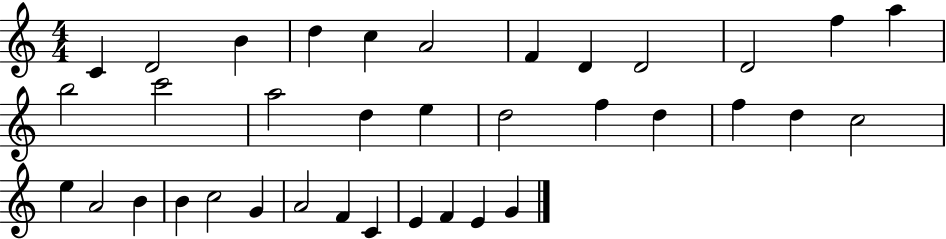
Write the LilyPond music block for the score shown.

{
  \clef treble
  \numericTimeSignature
  \time 4/4
  \key c \major
  c'4 d'2 b'4 | d''4 c''4 a'2 | f'4 d'4 d'2 | d'2 f''4 a''4 | \break b''2 c'''2 | a''2 d''4 e''4 | d''2 f''4 d''4 | f''4 d''4 c''2 | \break e''4 a'2 b'4 | b'4 c''2 g'4 | a'2 f'4 c'4 | e'4 f'4 e'4 g'4 | \break \bar "|."
}